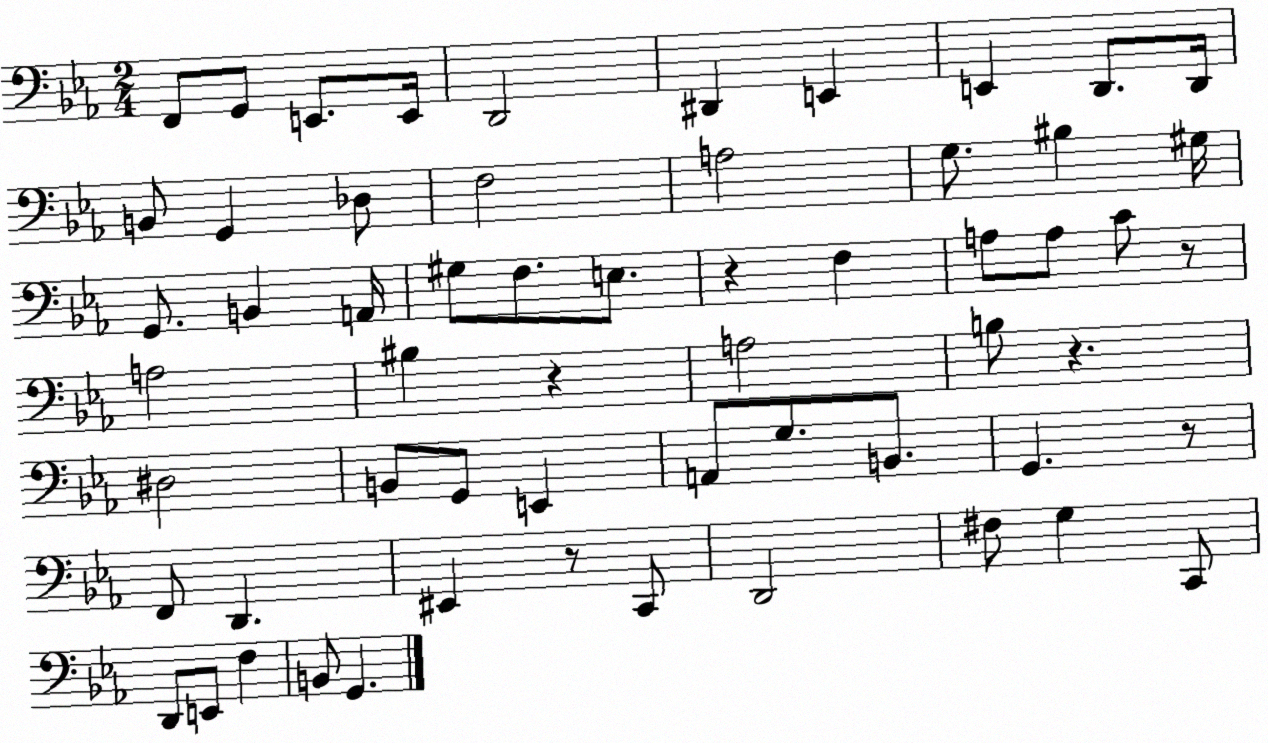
X:1
T:
M:2/4
L:1/8
K:Eb clef=bass
F,, G,, =E,,3/2 =E,,/2 | D,,4 | ^D,,2 =E,,2 | =E,,2 D,,3/2 D,,/2 |
=B,, G,,2 _D, | F,4 | =A,4 | G,3/2 ^B,2 ^G,/2 |
G,,3/2 =B,,2 =A,,/2 | ^G, F,3/2 =E,3/2 | z2 F,2 | =A, =A, C z |
=A,4 | ^B,2 z2 | =A,4 | =B, z3 |
^D,4 | =B,, G,, =E,,2 | =A,, G,3/2 =B,,3/2 | G,,3 z |
F,, D,,3 | ^E,,2 z C,, | D,,4 | ^F, G,2 C,, |
D,, =E,, F,2 | =B,, G,,3 |]